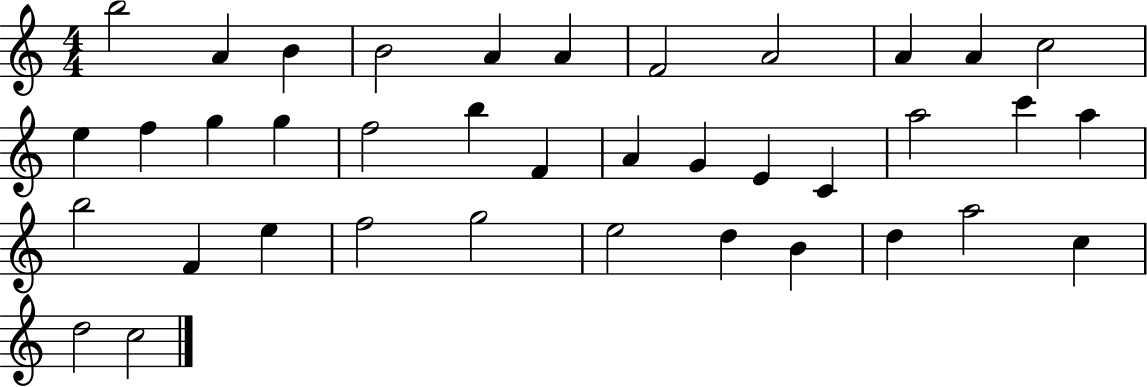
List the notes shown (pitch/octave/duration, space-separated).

B5/h A4/q B4/q B4/h A4/q A4/q F4/h A4/h A4/q A4/q C5/h E5/q F5/q G5/q G5/q F5/h B5/q F4/q A4/q G4/q E4/q C4/q A5/h C6/q A5/q B5/h F4/q E5/q F5/h G5/h E5/h D5/q B4/q D5/q A5/h C5/q D5/h C5/h